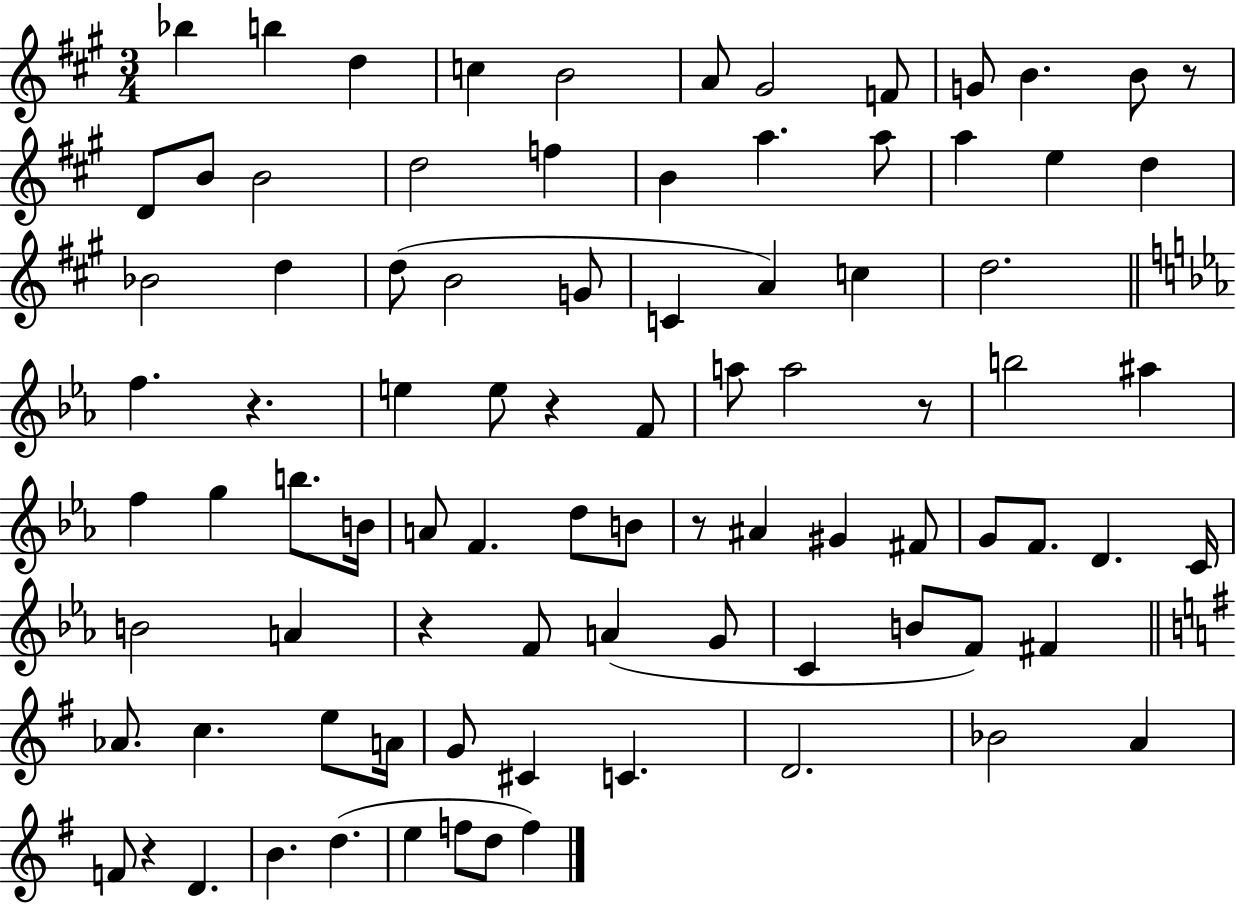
X:1
T:
M:3/4
L:1/8
K:A
_b2 =b2 d2 | =c2 B4 | A G4 =F | =G B3 B z |
D B B4 | d4 =f2 | B2 a3 a | a2 e2 d2 |
_B4 d2 | (d B4 =G | =C2 A2) =c2 | d6 ||
K:Eb
f3 z3 | =e2 =e z2 F | =a =a4 z | =b4 ^a2 |
f2 g2 =b3/2 =B/2 | =A F3 d =B | z ^A2 ^G2 ^F | G F3/2 D3 C/2 |
=B4 =A2 | z2 F (=A2 G | C2 =B F) ^F2 ||
K:Em
_A3/2 c3 e =A/2 | G ^C2 =C3 | D6 | _B4 A2 |
=F z2 D3 | B3 (d3 | e2 =f d =f2) |]